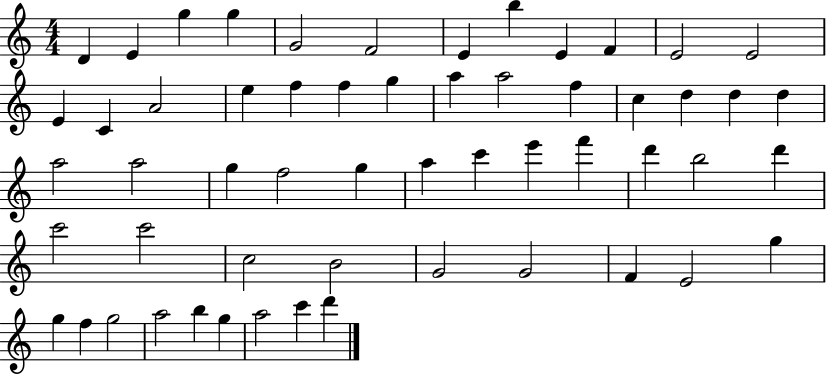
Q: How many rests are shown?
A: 0